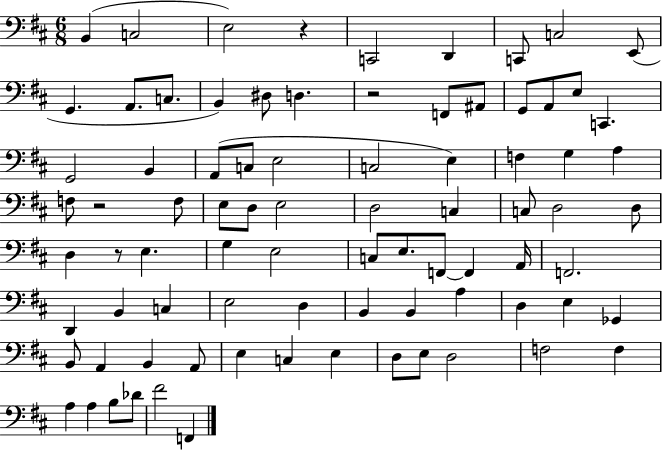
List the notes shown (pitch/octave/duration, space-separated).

B2/q C3/h E3/h R/q C2/h D2/q C2/e C3/h E2/e G2/q. A2/e. C3/e. B2/q D#3/e D3/q. R/h F2/e A#2/e G2/e A2/e E3/e C2/q. G2/h B2/q A2/e C3/e E3/h C3/h E3/q F3/q G3/q A3/q F3/e R/h F3/e E3/e D3/e E3/h D3/h C3/q C3/e D3/h D3/e D3/q R/e E3/q. G3/q E3/h C3/e E3/e. F2/e F2/q A2/s F2/h. D2/q B2/q C3/q E3/h D3/q B2/q B2/q A3/q D3/q E3/q Gb2/q B2/e A2/q B2/q A2/e E3/q C3/q E3/q D3/e E3/e D3/h F3/h F3/q A3/q A3/q B3/e Db4/e F#4/h F2/q